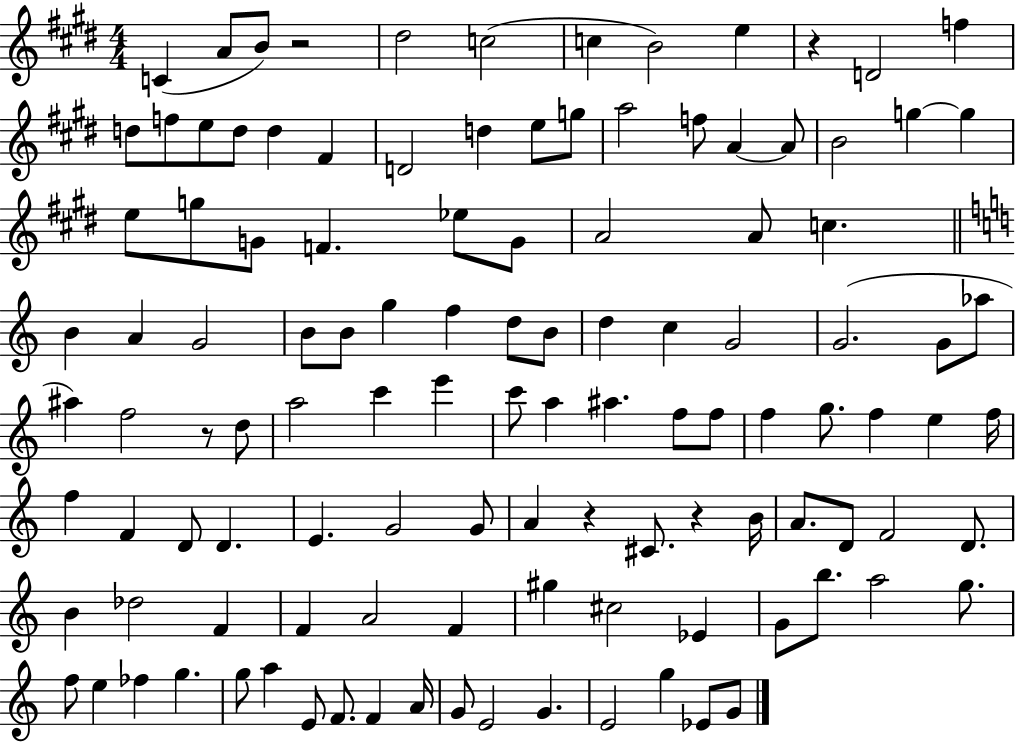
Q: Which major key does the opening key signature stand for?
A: E major